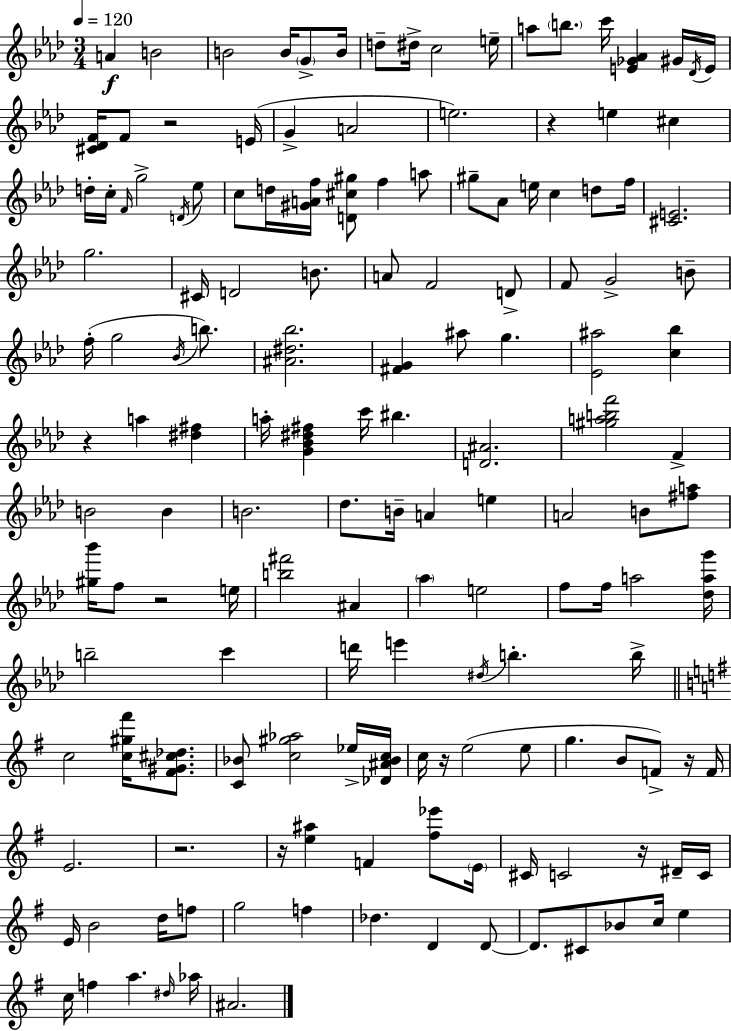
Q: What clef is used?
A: treble